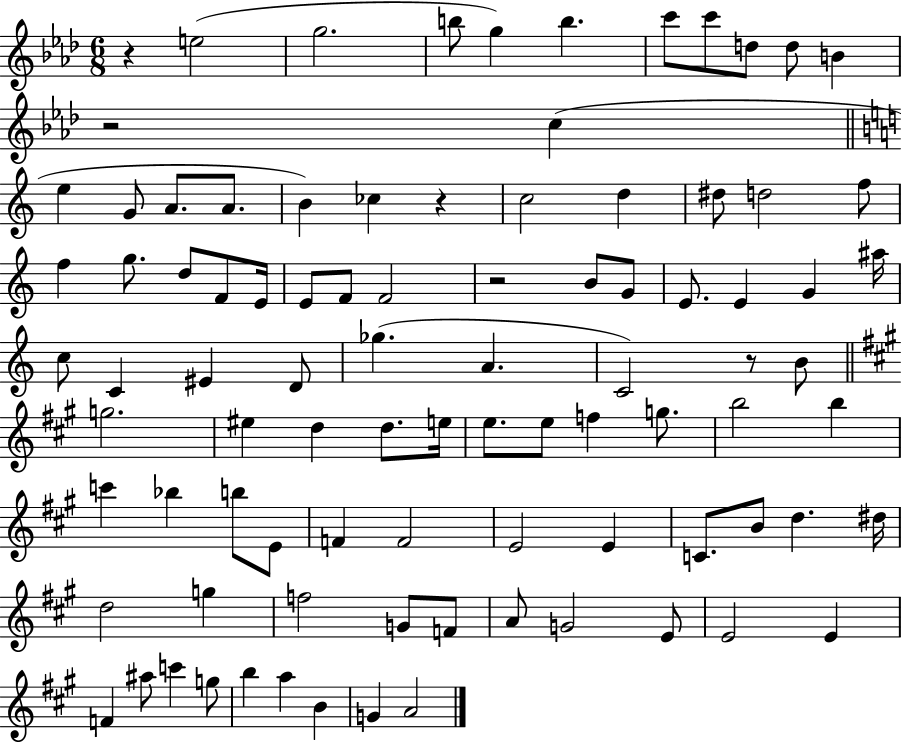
R/q E5/h G5/h. B5/e G5/q B5/q. C6/e C6/e D5/e D5/e B4/q R/h C5/q E5/q G4/e A4/e. A4/e. B4/q Cb5/q R/q C5/h D5/q D#5/e D5/h F5/e F5/q G5/e. D5/e F4/e E4/s E4/e F4/e F4/h R/h B4/e G4/e E4/e. E4/q G4/q A#5/s C5/e C4/q E#4/q D4/e Gb5/q. A4/q. C4/h R/e B4/e G5/h. E#5/q D5/q D5/e. E5/s E5/e. E5/e F5/q G5/e. B5/h B5/q C6/q Bb5/q B5/e E4/e F4/q F4/h E4/h E4/q C4/e. B4/e D5/q. D#5/s D5/h G5/q F5/h G4/e F4/e A4/e G4/h E4/e E4/h E4/q F4/q A#5/e C6/q G5/e B5/q A5/q B4/q G4/q A4/h